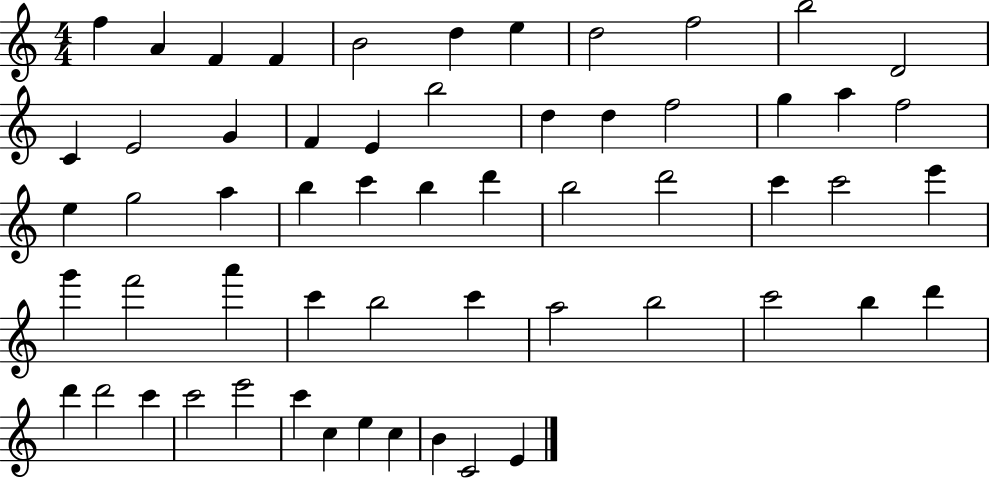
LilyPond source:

{
  \clef treble
  \numericTimeSignature
  \time 4/4
  \key c \major
  f''4 a'4 f'4 f'4 | b'2 d''4 e''4 | d''2 f''2 | b''2 d'2 | \break c'4 e'2 g'4 | f'4 e'4 b''2 | d''4 d''4 f''2 | g''4 a''4 f''2 | \break e''4 g''2 a''4 | b''4 c'''4 b''4 d'''4 | b''2 d'''2 | c'''4 c'''2 e'''4 | \break g'''4 f'''2 a'''4 | c'''4 b''2 c'''4 | a''2 b''2 | c'''2 b''4 d'''4 | \break d'''4 d'''2 c'''4 | c'''2 e'''2 | c'''4 c''4 e''4 c''4 | b'4 c'2 e'4 | \break \bar "|."
}